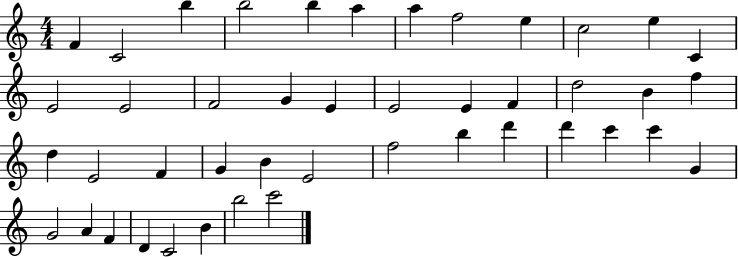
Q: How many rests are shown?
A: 0